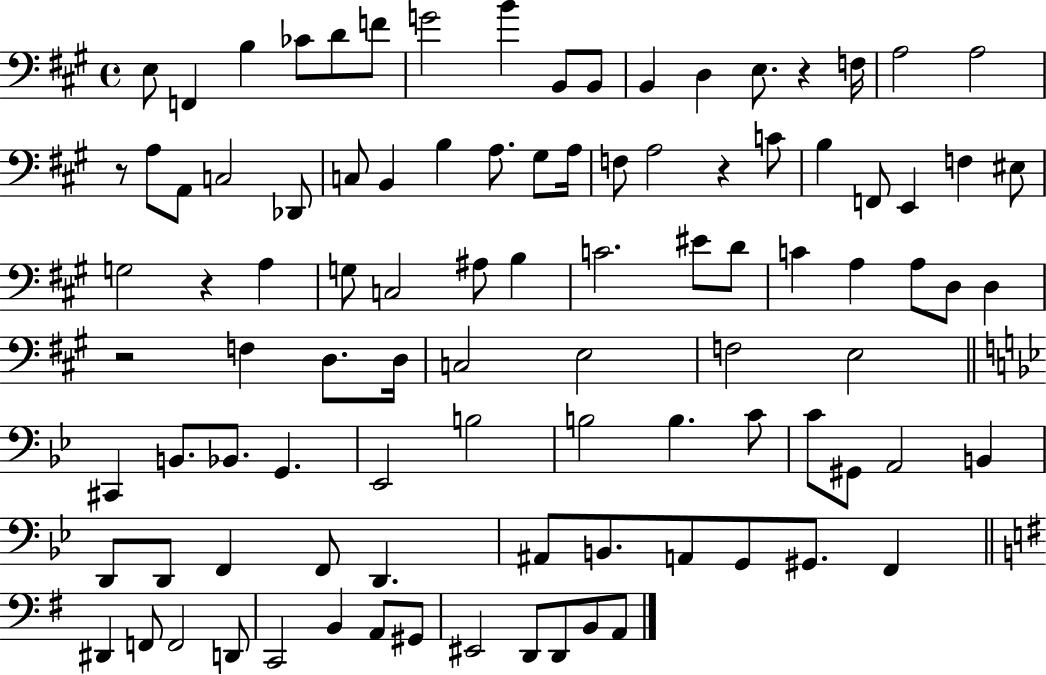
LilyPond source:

{
  \clef bass
  \time 4/4
  \defaultTimeSignature
  \key a \major
  e8 f,4 b4 ces'8 d'8 f'8 | g'2 b'4 b,8 b,8 | b,4 d4 e8. r4 f16 | a2 a2 | \break r8 a8 a,8 c2 des,8 | c8 b,4 b4 a8. gis8 a16 | f8 a2 r4 c'8 | b4 f,8 e,4 f4 eis8 | \break g2 r4 a4 | g8 c2 ais8 b4 | c'2. eis'8 d'8 | c'4 a4 a8 d8 d4 | \break r2 f4 d8. d16 | c2 e2 | f2 e2 | \bar "||" \break \key bes \major cis,4 b,8. bes,8. g,4. | ees,2 b2 | b2 b4. c'8 | c'8 gis,8 a,2 b,4 | \break d,8 d,8 f,4 f,8 d,4. | ais,8 b,8. a,8 g,8 gis,8. f,4 | \bar "||" \break \key g \major dis,4 f,8 f,2 d,8 | c,2 b,4 a,8 gis,8 | eis,2 d,8 d,8 b,8 a,8 | \bar "|."
}